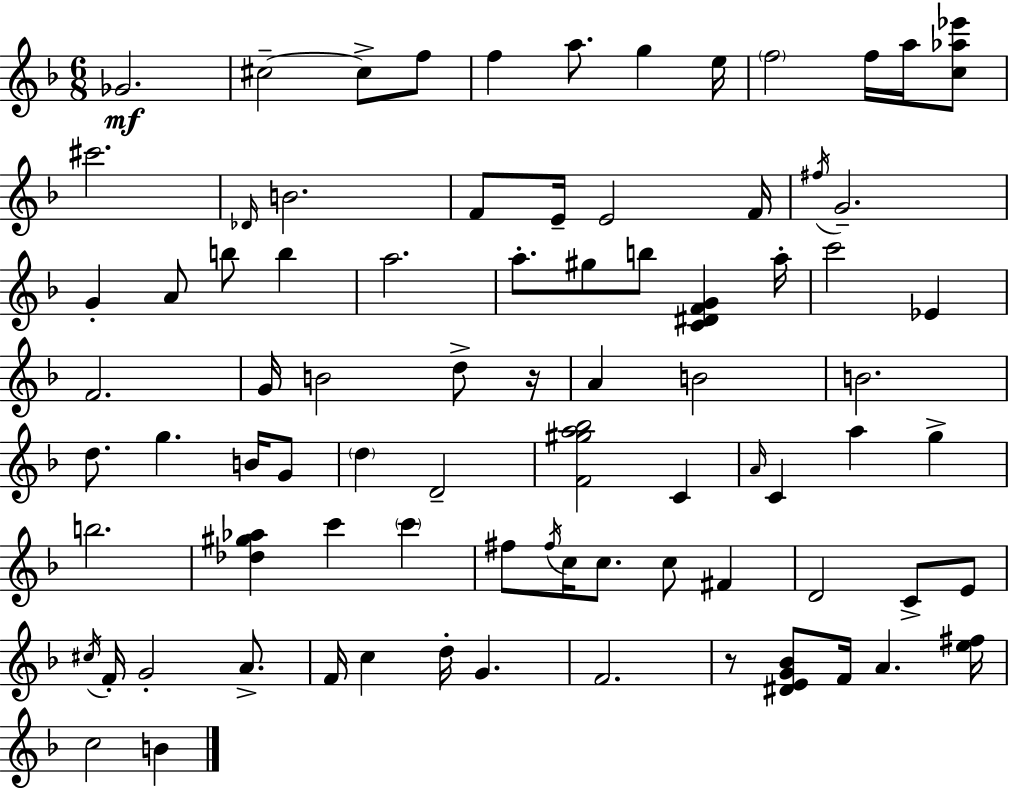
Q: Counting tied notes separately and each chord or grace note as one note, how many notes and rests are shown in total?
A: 82